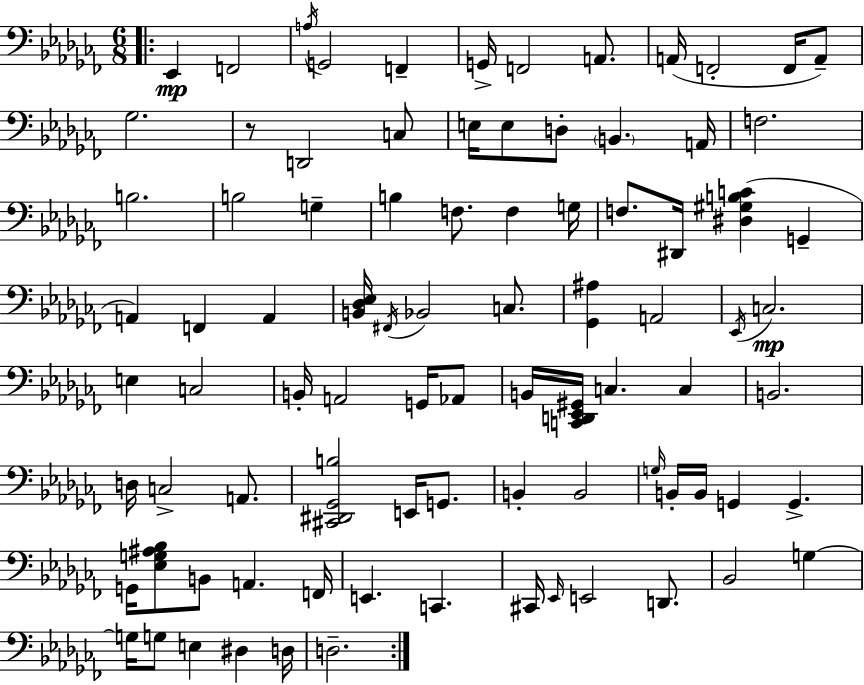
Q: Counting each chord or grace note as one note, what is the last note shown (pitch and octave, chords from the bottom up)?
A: D3